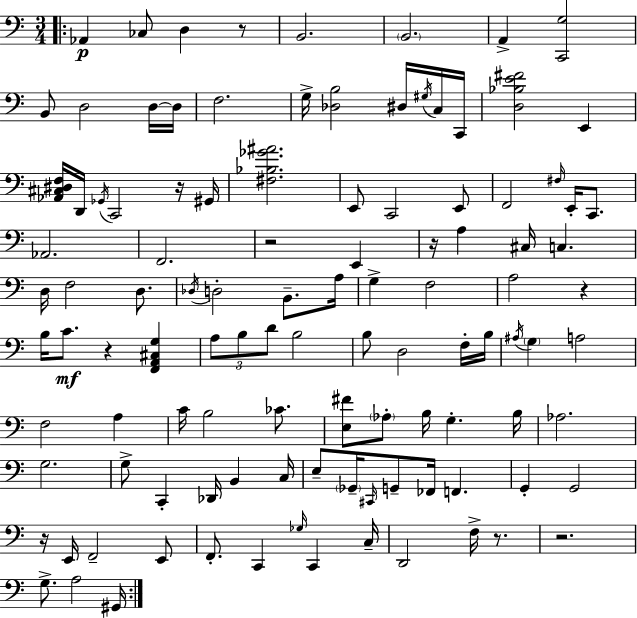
X:1
T:
M:3/4
L:1/8
K:Am clef=bass
|: !p!_A,,2 _C, D,2 z | B,,6 | B,,6 | !accent!A,,2 [C,,G,]4 |
B,, D,4 D,/2- D,/2 | F,6 | !accent!G,/2 [_D,B,]4 ^D,/2 {/^G,/2} C,/2 C,,/2 | [D,_B,E^F]4 E,,2 |
[_A,,^C,^D,F,]/2 =D,,/2 {/_G,,/2} =C,,4 z/2 ^G,,/2 | [^F,_B,_G^A]6 | E,, C,,4 E,, | F,,4 {^F,/2} .E,,/2 C,,3/2 |
_A,,6 | F,,6 | z4 E,,2 | z/2 A,2 ^C,/2 =C,3 |
D,/2 F,4 D,3/2 | {/_D,/2} .=D,4 !tenuto!B,,3/2 A,/2 | !accent!G,2 F,4 | A,4 z2 |
B,/2 !mf!C3/2 z2 [F,,A,,^C,G,]2 | (3A, B, D B,4 | B, D,4 .F,/2 B,/2 | {/^A,/2} G,2 =A,4 |
F,4 A,2 | C/2 B,4 _C3/2 | [E,^F] ._A, B,/2 .G,3 B,/2 | _A,6 |
G,6 | !accent!G, .C,,2 _D,,/2 B,,2 C,/2 | !tenuto!E, !tenuto!_G,,/2 {^C,,/2} !tenuto!=G,, _F,,/2 =F,,3 | .G,,2 G,,4 |
z/2 E,,/2 !tenuto!F,,4 E,, | .F,,3/2 C,,2 {_G,/2} C,,2 !tenuto!C,/2 | D,,4 !accent!F,/2 z3/2 | z6 |
!accent!G,3/2 A,4 ^G,,/2 :|